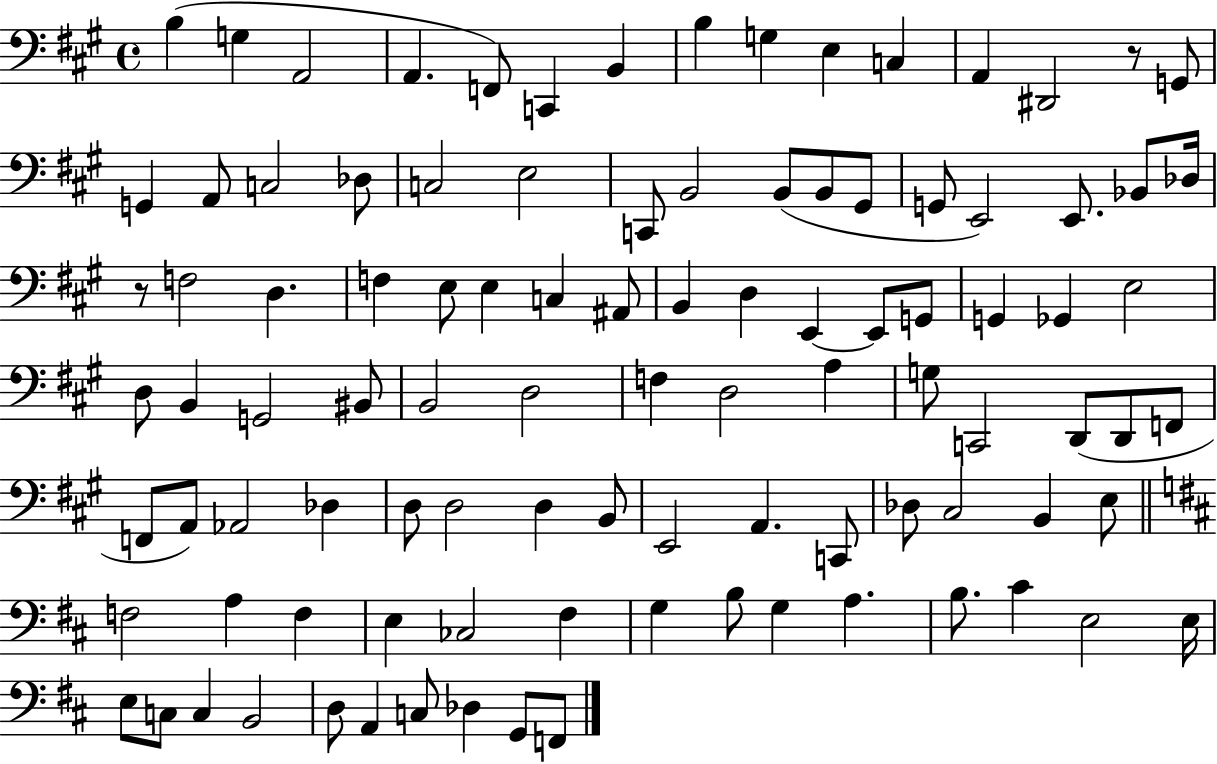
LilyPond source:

{
  \clef bass
  \time 4/4
  \defaultTimeSignature
  \key a \major
  b4( g4 a,2 | a,4. f,8) c,4 b,4 | b4 g4 e4 c4 | a,4 dis,2 r8 g,8 | \break g,4 a,8 c2 des8 | c2 e2 | c,8 b,2 b,8( b,8 gis,8 | g,8 e,2) e,8. bes,8 des16 | \break r8 f2 d4. | f4 e8 e4 c4 ais,8 | b,4 d4 e,4~ e,8 g,8 | g,4 ges,4 e2 | \break d8 b,4 g,2 bis,8 | b,2 d2 | f4 d2 a4 | g8 c,2 d,8( d,8 f,8 | \break f,8 a,8) aes,2 des4 | d8 d2 d4 b,8 | e,2 a,4. c,8 | des8 cis2 b,4 e8 | \break \bar "||" \break \key b \minor f2 a4 f4 | e4 ces2 fis4 | g4 b8 g4 a4. | b8. cis'4 e2 e16 | \break e8 c8 c4 b,2 | d8 a,4 c8 des4 g,8 f,8 | \bar "|."
}